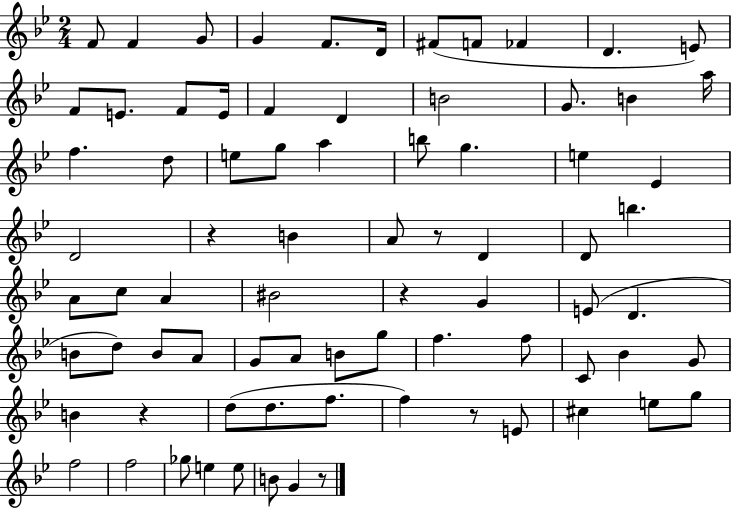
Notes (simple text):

F4/e F4/q G4/e G4/q F4/e. D4/s F#4/e F4/e Fb4/q D4/q. E4/e F4/e E4/e. F4/e E4/s F4/q D4/q B4/h G4/e. B4/q A5/s F5/q. D5/e E5/e G5/e A5/q B5/e G5/q. E5/q Eb4/q D4/h R/q B4/q A4/e R/e D4/q D4/e B5/q. A4/e C5/e A4/q B#4/h R/q G4/q E4/e D4/q. B4/e D5/e B4/e A4/e G4/e A4/e B4/e G5/e F5/q. F5/e C4/e Bb4/q G4/e B4/q R/q D5/e D5/e. F5/e. F5/q R/e E4/e C#5/q E5/e G5/e F5/h F5/h Gb5/e E5/q E5/e B4/e G4/q R/e